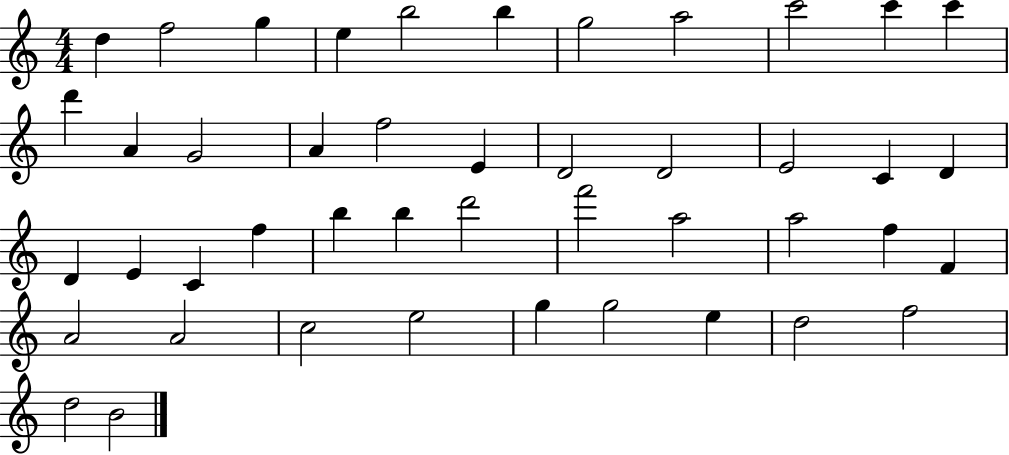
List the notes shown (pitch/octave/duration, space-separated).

D5/q F5/h G5/q E5/q B5/h B5/q G5/h A5/h C6/h C6/q C6/q D6/q A4/q G4/h A4/q F5/h E4/q D4/h D4/h E4/h C4/q D4/q D4/q E4/q C4/q F5/q B5/q B5/q D6/h F6/h A5/h A5/h F5/q F4/q A4/h A4/h C5/h E5/h G5/q G5/h E5/q D5/h F5/h D5/h B4/h